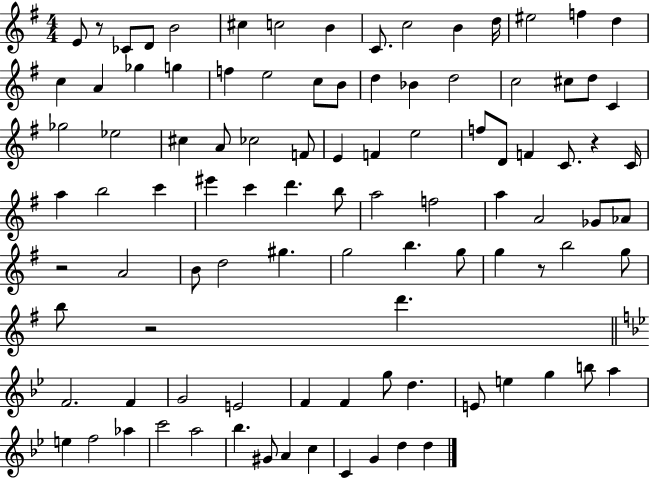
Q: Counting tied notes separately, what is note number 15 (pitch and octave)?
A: C5